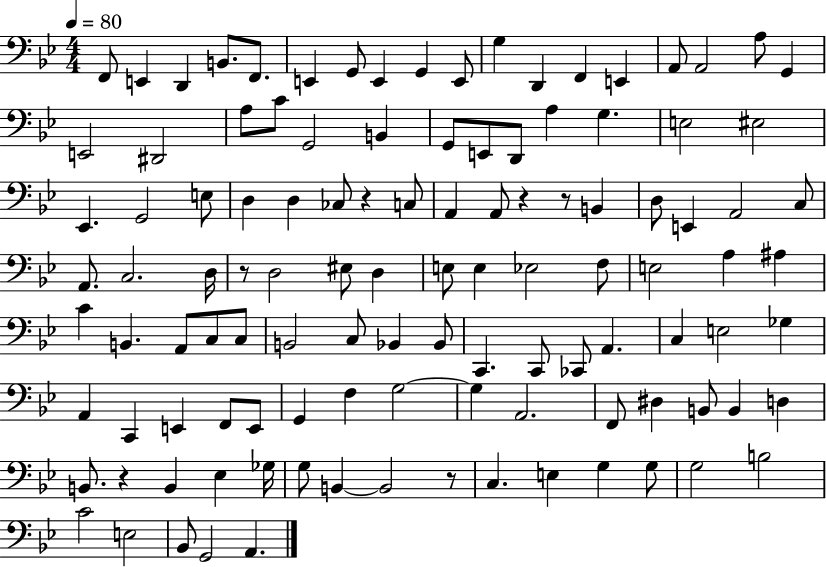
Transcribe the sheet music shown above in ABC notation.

X:1
T:
M:4/4
L:1/8
Q:1/4=80
K:Bb clef=bass
F,, =E,,2 D,,2 =B,,3/2 F,,3/2 | =E,,2 G,, =E,,2 G,,2 =E,, | G,2 D,,2 F,,2 =E,,2 | A,, A,,4 A, G,,2 |
=E,,4 ^D,,4 | A, C G,,4 =B,,2 | G,, =E,, D,, A,2 G,3 | =E,4 ^E,4 |
E,,3 G,,4 =E, | D,2 D,2 _C, z2 =C, | A,,2 A,, z2 z =B,,2 | D, =E,,2 A,,4 C, |
A,,3/2 C,6 D,/2 | z D,4 ^E, D,2 | =E, =E,2 _E,4 F, | =E,4 A,2 ^A,2 |
C2 =B,,3 A,, C, C, | =B,,4 C, _B,,2 _B,, | C,,3 C,, _C,, A,,3 | C,2 =E,4 _G,2 |
A,,2 C,,2 =E,,2 F,, =E,, | G,,2 F,2 G,4- | G,2 A,,6 | F,, ^D,2 =B,, =B,,2 =D,2 |
=B,,3/2 z2 =B,,2 E,2 _G,/2 | G, =B,,2- =B,,4 z | C,3 =E,2 G,2 G, | G,4 =B,4 |
C4 =E,4 | B,, G,,4 A,,3 |]